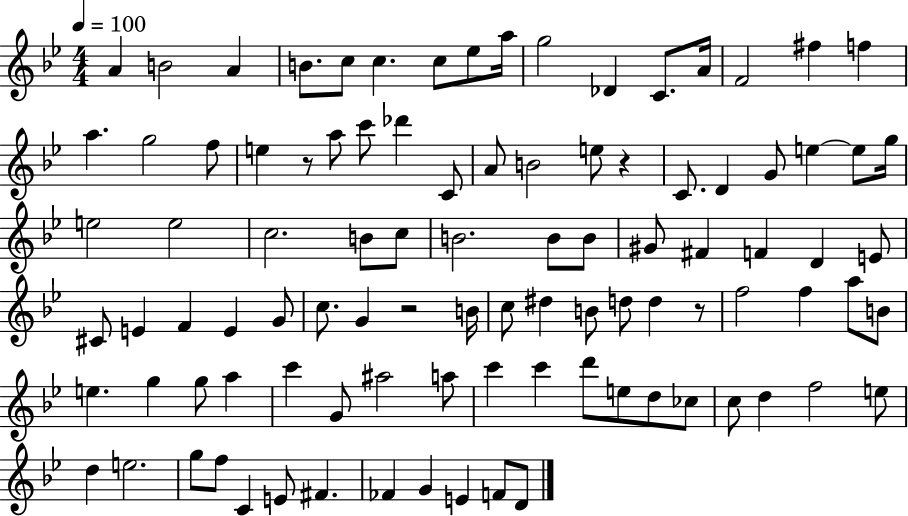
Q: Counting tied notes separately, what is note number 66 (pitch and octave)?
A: G5